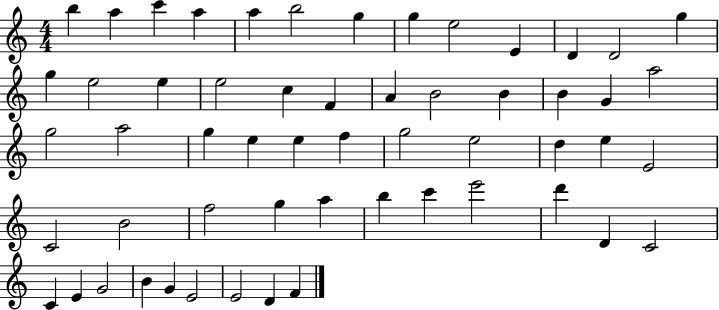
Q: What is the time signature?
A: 4/4